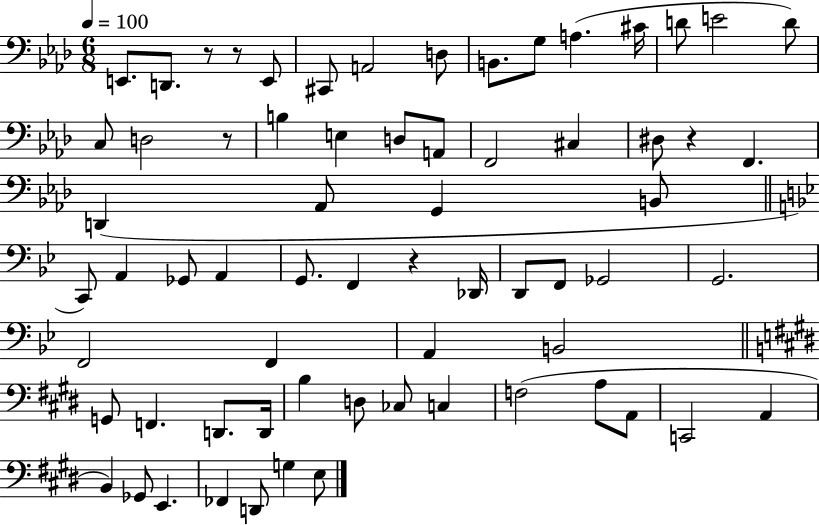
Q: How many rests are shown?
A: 5